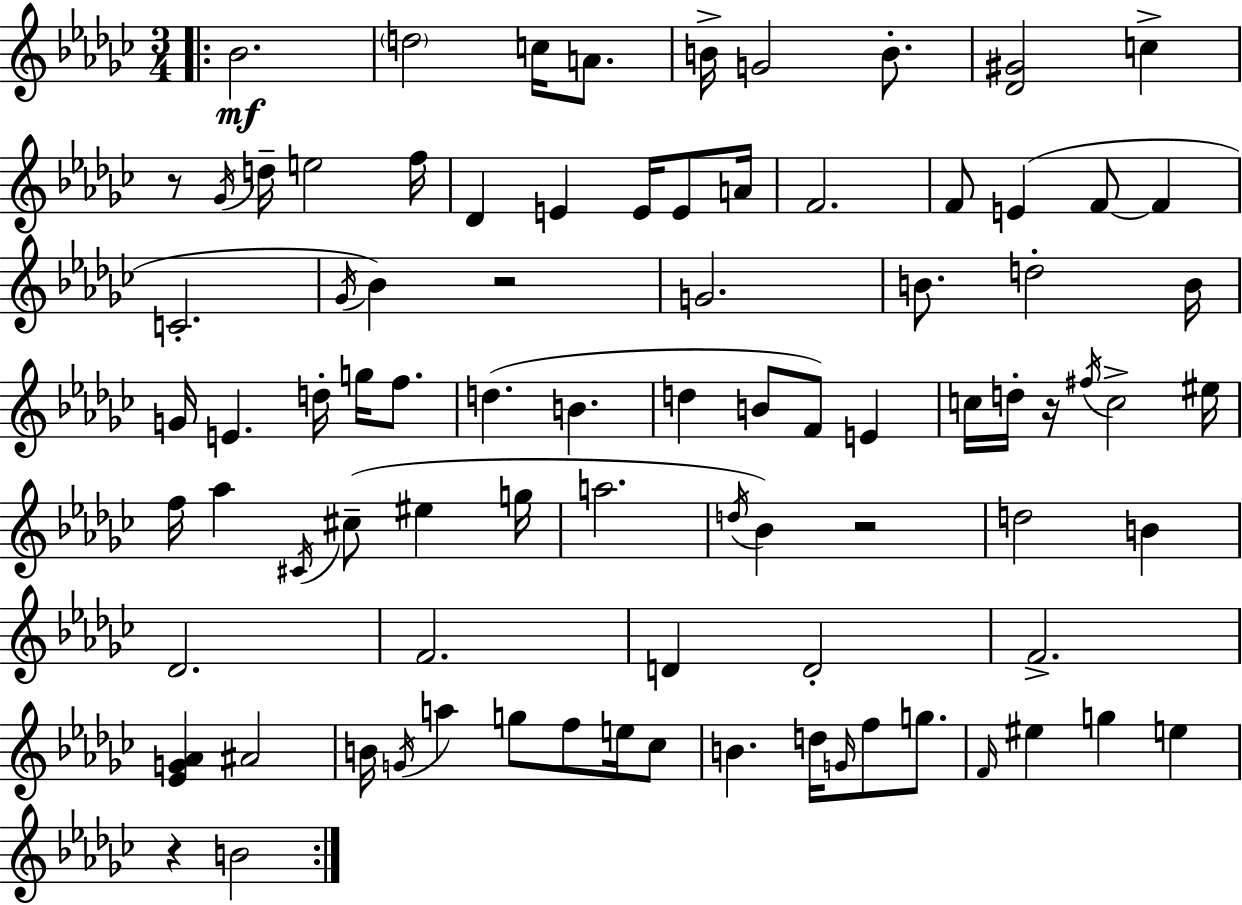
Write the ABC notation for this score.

X:1
T:
M:3/4
L:1/8
K:Ebm
|: !mf!B6 | =d4 =c/2 =A3/2 | !accent!=B/2 =G4 .=B3/2 | [D^G]4 !accent!=c2 |
z {/G/2} !tenuto!=d/2 =e4 f/2 | D2 =E2 =E/2 =E =A/2 | F6 | F (=E2 F- F2 |
.=C6 | {/G/2} B2) z4 | =G6 | =B3/2 .=d4 =B/2 |
=G/2 =E3 .=d/2 =g/2 f3/2 | (=d3 =B3 | =d2 =B F) =E2 | =c/2 .=d/2 z/2 {/^f/2} !accent!=c4 ^e/2 |
f/2 a2 {/^C/2} (!tenuto!^c ^e2 =g/2 | =a6 | {/=d/2} B2) z4 | =d4 =B2 |
D6 | F6 | =D2 .=D4 | !accent!F6 |
[E=GA]2 ^A4 | =B/2 {/=G/2} =a2 =g f =e/2 c | =B3 =d/2 {=G/2} f =g3/2 | {F/2} ^e2 =g2 =e2 |
z2 =B4 :|